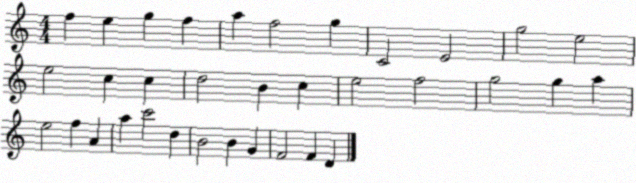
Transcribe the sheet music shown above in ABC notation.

X:1
T:
M:4/4
L:1/8
K:C
f2 e2 g2 f2 | a2 f4 g2 | C4 E4 | g4 e4 |
e4 c2 c2 | d4 B2 c2 | e4 f4 | g4 g2 a2 |
e4 f2 A2 | a2 c'4 d2 | B4 B2 G2 | F4 F2 D2 |]